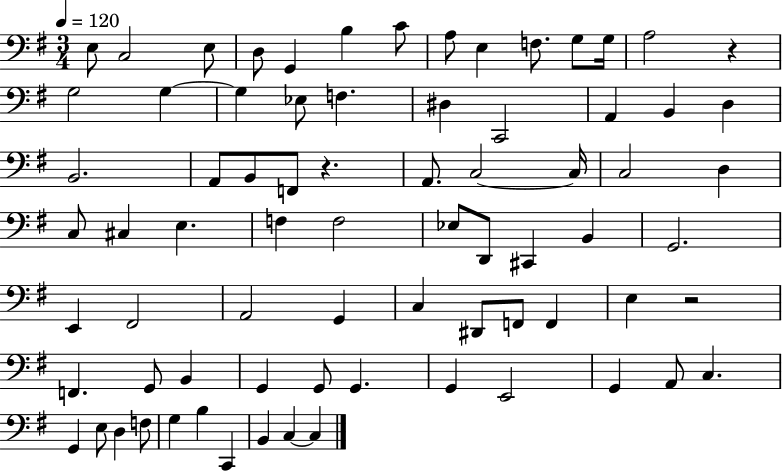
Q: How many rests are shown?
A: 3